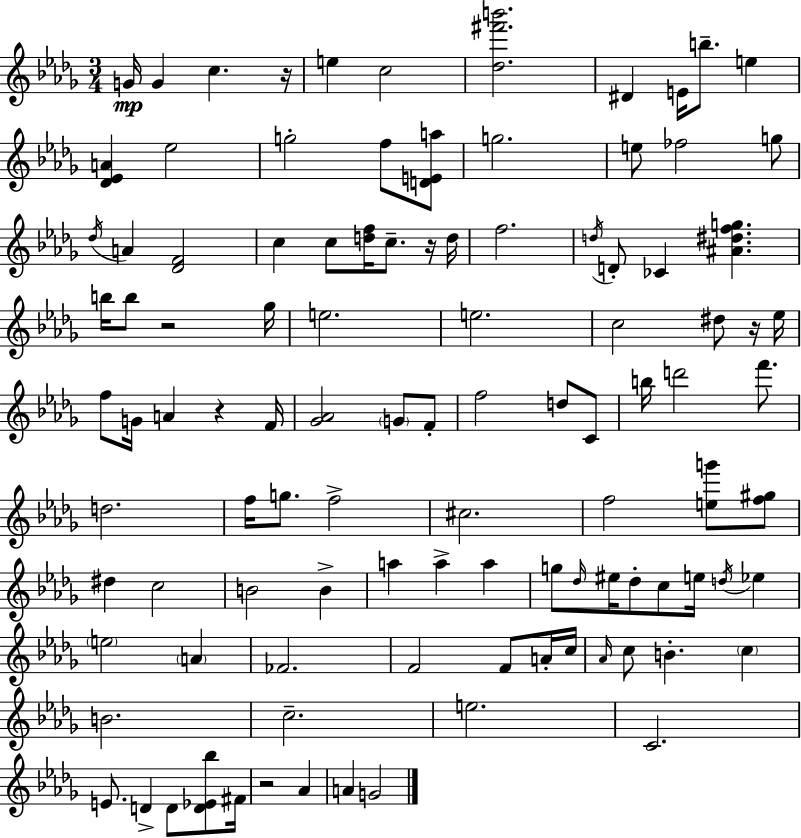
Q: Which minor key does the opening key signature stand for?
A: Bb minor